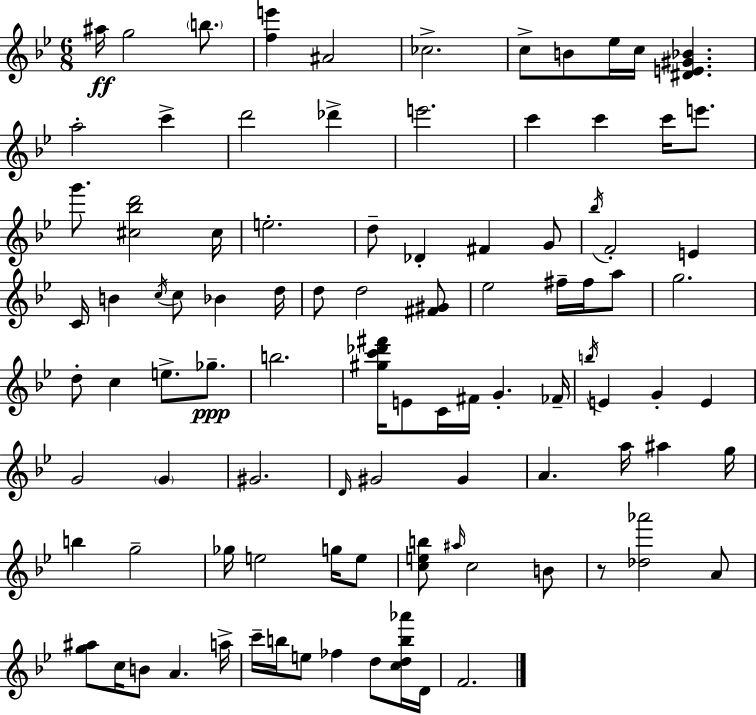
{
  \clef treble
  \numericTimeSignature
  \time 6/8
  \key g \minor
  ais''16\ff g''2 \parenthesize b''8. | <f'' e'''>4 ais'2 | ces''2.-> | c''8-> b'8 ees''16 c''16 <dis' e' gis' bes'>4. | \break a''2-. c'''4-> | d'''2 des'''4-> | e'''2. | c'''4 c'''4 c'''16 e'''8. | \break g'''8. <cis'' bes'' d'''>2 cis''16 | e''2.-. | d''8-- des'4-. fis'4 g'8 | \acciaccatura { bes''16 } f'2-. e'4 | \break c'16 b'4 \acciaccatura { c''16 } c''8 bes'4 d''16 | d''8 d''2 <fis' gis'>8 | ees''2 fis''16-- fis''16 a''8 | g''2. | \break d''8-. c''4 e''8.-> ges''8.--\ppp | b''2. | <gis'' c''' des''' fis'''>16 e'8 c'16 fis'16 g'4.-. fes'16-- | \acciaccatura { b''16 } e'4 g'4-. e'4 | \break g'2 \parenthesize g'4 | gis'2. | \grace { d'16 } gis'2 gis'4 | a'4. a''16 ais''4 g''16 | \break b''4 g''2-- | ges''16 e''2 g''16 e''8 | <c'' e'' b''>8 \grace { ais''16 } c''2 b'8 | r8 <des'' aes'''>2 a'8 | \break <g'' ais''>8 c''16 b'8 a'4. a''16-> | c'''16-- b''16 e''8 fes''4 d''8 <c'' d'' b'' aes'''>16 d'16 | f'2. | \bar "|."
}